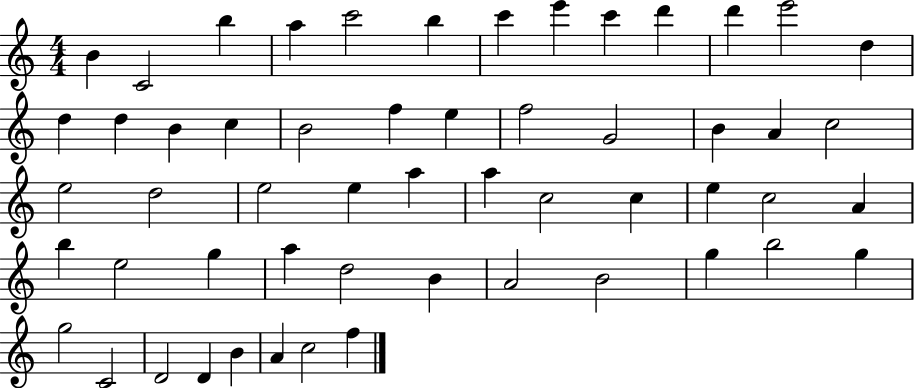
X:1
T:
M:4/4
L:1/8
K:C
B2 C4 b2 | a2 c'4 b2 | c'2 e'2 c'2 d'2 | d'2 e'4 d2 |
d2 d2 B2 c2 | B4 f2 e2 | f4 G4 | B2 A2 c4 |
e4 d4 | e4 e2 a2 | a2 c4 c2 | e2 c4 A2 |
b2 e4 g2 | a2 d4 B2 | A4 B4 | g2 b4 g2 |
g4 C4 | D4 D2 B2 | A2 c4 f2 |]